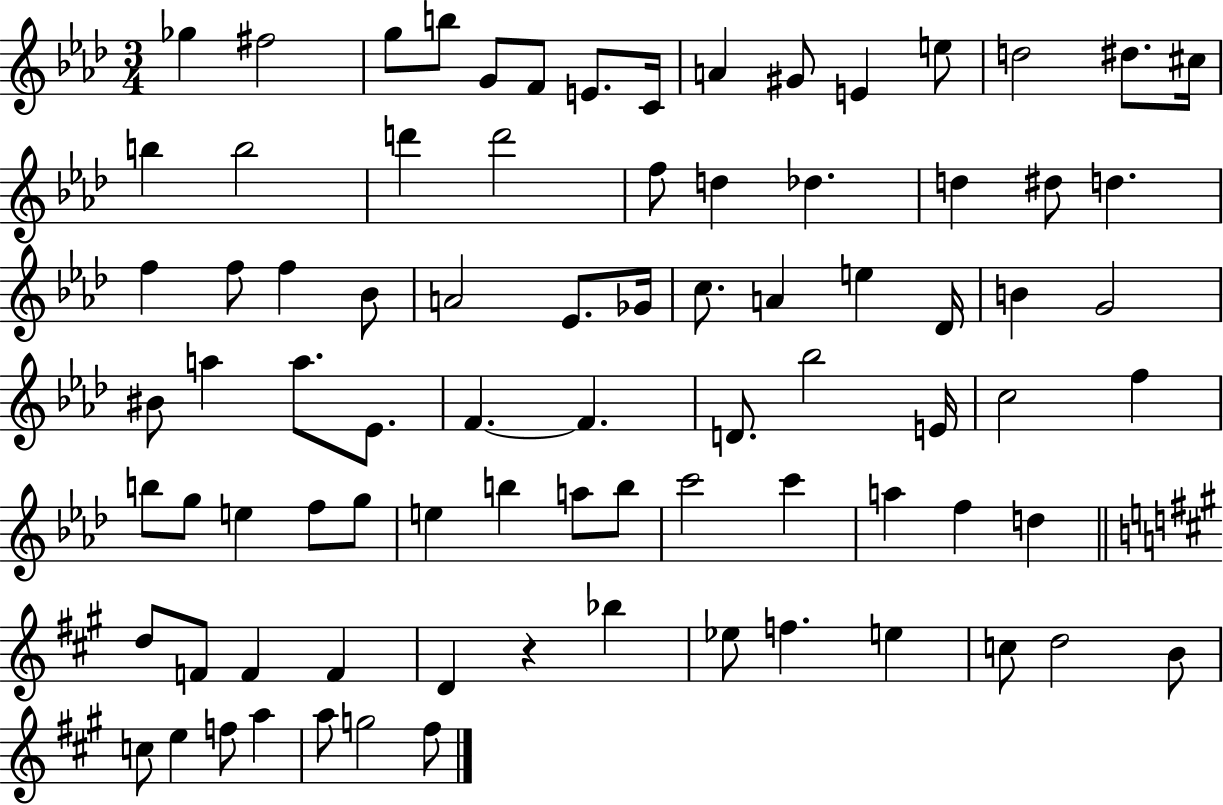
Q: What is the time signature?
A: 3/4